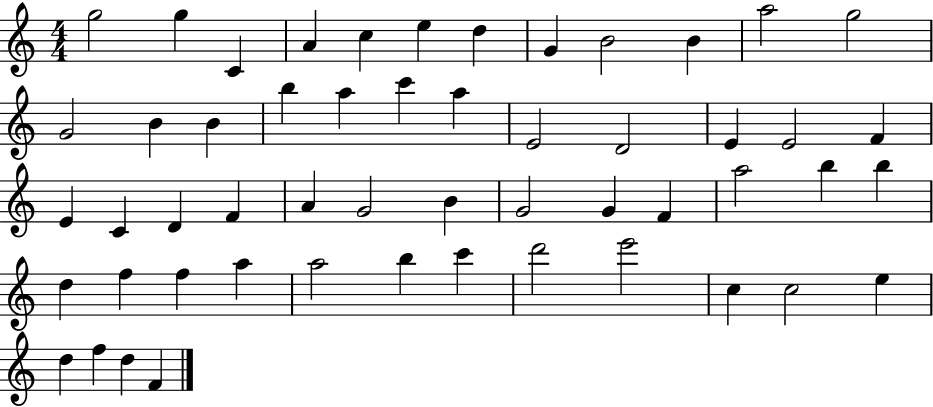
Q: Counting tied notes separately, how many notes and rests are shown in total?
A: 53